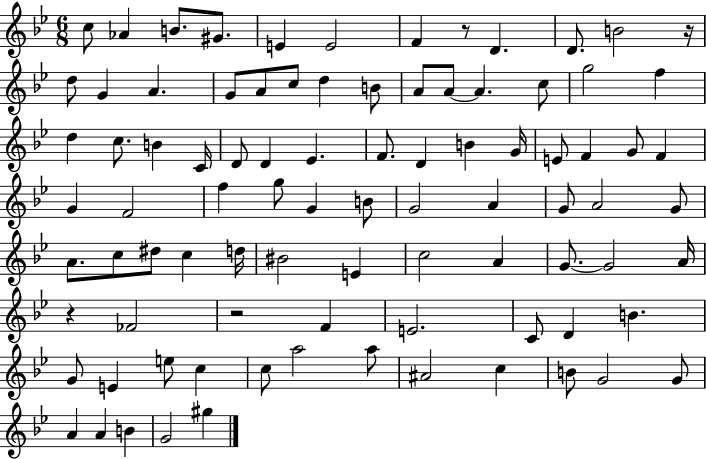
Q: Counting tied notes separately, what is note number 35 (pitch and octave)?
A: G4